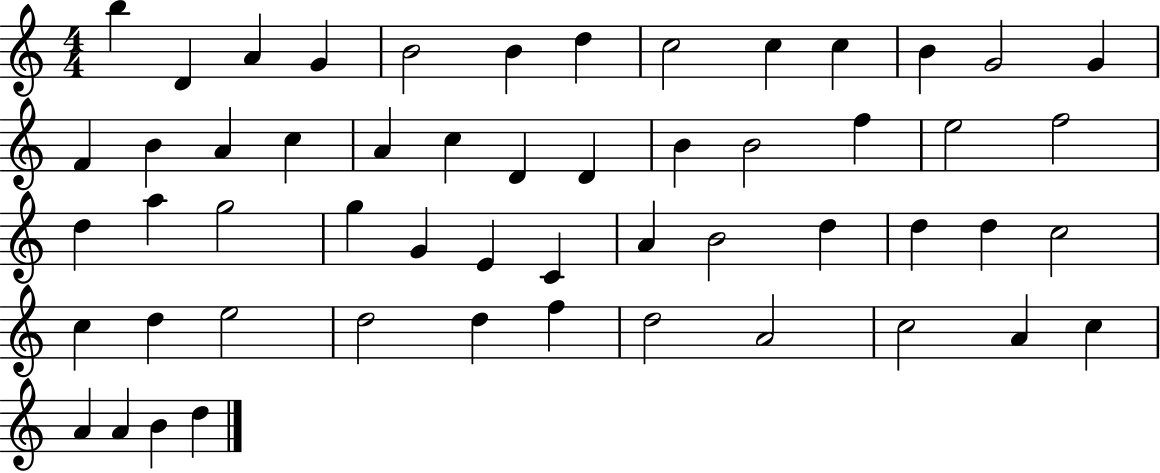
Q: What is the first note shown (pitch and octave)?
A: B5